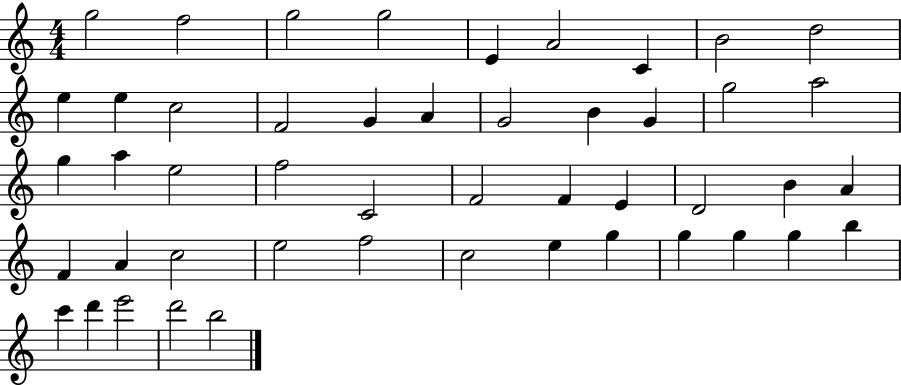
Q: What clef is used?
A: treble